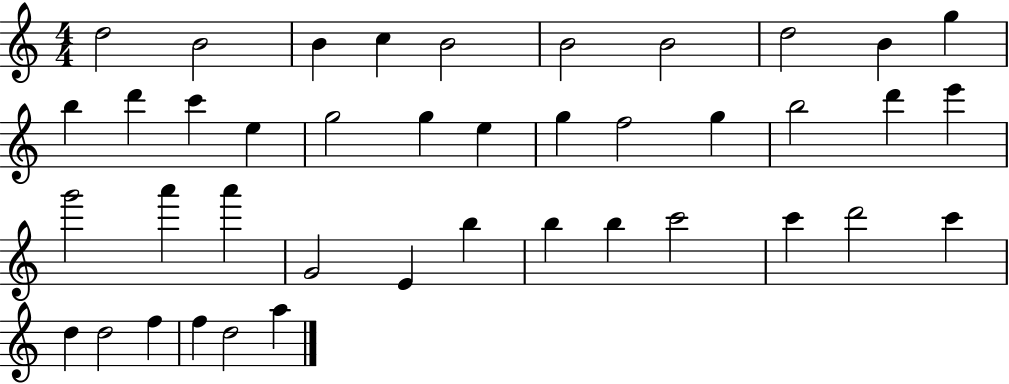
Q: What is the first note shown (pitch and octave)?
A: D5